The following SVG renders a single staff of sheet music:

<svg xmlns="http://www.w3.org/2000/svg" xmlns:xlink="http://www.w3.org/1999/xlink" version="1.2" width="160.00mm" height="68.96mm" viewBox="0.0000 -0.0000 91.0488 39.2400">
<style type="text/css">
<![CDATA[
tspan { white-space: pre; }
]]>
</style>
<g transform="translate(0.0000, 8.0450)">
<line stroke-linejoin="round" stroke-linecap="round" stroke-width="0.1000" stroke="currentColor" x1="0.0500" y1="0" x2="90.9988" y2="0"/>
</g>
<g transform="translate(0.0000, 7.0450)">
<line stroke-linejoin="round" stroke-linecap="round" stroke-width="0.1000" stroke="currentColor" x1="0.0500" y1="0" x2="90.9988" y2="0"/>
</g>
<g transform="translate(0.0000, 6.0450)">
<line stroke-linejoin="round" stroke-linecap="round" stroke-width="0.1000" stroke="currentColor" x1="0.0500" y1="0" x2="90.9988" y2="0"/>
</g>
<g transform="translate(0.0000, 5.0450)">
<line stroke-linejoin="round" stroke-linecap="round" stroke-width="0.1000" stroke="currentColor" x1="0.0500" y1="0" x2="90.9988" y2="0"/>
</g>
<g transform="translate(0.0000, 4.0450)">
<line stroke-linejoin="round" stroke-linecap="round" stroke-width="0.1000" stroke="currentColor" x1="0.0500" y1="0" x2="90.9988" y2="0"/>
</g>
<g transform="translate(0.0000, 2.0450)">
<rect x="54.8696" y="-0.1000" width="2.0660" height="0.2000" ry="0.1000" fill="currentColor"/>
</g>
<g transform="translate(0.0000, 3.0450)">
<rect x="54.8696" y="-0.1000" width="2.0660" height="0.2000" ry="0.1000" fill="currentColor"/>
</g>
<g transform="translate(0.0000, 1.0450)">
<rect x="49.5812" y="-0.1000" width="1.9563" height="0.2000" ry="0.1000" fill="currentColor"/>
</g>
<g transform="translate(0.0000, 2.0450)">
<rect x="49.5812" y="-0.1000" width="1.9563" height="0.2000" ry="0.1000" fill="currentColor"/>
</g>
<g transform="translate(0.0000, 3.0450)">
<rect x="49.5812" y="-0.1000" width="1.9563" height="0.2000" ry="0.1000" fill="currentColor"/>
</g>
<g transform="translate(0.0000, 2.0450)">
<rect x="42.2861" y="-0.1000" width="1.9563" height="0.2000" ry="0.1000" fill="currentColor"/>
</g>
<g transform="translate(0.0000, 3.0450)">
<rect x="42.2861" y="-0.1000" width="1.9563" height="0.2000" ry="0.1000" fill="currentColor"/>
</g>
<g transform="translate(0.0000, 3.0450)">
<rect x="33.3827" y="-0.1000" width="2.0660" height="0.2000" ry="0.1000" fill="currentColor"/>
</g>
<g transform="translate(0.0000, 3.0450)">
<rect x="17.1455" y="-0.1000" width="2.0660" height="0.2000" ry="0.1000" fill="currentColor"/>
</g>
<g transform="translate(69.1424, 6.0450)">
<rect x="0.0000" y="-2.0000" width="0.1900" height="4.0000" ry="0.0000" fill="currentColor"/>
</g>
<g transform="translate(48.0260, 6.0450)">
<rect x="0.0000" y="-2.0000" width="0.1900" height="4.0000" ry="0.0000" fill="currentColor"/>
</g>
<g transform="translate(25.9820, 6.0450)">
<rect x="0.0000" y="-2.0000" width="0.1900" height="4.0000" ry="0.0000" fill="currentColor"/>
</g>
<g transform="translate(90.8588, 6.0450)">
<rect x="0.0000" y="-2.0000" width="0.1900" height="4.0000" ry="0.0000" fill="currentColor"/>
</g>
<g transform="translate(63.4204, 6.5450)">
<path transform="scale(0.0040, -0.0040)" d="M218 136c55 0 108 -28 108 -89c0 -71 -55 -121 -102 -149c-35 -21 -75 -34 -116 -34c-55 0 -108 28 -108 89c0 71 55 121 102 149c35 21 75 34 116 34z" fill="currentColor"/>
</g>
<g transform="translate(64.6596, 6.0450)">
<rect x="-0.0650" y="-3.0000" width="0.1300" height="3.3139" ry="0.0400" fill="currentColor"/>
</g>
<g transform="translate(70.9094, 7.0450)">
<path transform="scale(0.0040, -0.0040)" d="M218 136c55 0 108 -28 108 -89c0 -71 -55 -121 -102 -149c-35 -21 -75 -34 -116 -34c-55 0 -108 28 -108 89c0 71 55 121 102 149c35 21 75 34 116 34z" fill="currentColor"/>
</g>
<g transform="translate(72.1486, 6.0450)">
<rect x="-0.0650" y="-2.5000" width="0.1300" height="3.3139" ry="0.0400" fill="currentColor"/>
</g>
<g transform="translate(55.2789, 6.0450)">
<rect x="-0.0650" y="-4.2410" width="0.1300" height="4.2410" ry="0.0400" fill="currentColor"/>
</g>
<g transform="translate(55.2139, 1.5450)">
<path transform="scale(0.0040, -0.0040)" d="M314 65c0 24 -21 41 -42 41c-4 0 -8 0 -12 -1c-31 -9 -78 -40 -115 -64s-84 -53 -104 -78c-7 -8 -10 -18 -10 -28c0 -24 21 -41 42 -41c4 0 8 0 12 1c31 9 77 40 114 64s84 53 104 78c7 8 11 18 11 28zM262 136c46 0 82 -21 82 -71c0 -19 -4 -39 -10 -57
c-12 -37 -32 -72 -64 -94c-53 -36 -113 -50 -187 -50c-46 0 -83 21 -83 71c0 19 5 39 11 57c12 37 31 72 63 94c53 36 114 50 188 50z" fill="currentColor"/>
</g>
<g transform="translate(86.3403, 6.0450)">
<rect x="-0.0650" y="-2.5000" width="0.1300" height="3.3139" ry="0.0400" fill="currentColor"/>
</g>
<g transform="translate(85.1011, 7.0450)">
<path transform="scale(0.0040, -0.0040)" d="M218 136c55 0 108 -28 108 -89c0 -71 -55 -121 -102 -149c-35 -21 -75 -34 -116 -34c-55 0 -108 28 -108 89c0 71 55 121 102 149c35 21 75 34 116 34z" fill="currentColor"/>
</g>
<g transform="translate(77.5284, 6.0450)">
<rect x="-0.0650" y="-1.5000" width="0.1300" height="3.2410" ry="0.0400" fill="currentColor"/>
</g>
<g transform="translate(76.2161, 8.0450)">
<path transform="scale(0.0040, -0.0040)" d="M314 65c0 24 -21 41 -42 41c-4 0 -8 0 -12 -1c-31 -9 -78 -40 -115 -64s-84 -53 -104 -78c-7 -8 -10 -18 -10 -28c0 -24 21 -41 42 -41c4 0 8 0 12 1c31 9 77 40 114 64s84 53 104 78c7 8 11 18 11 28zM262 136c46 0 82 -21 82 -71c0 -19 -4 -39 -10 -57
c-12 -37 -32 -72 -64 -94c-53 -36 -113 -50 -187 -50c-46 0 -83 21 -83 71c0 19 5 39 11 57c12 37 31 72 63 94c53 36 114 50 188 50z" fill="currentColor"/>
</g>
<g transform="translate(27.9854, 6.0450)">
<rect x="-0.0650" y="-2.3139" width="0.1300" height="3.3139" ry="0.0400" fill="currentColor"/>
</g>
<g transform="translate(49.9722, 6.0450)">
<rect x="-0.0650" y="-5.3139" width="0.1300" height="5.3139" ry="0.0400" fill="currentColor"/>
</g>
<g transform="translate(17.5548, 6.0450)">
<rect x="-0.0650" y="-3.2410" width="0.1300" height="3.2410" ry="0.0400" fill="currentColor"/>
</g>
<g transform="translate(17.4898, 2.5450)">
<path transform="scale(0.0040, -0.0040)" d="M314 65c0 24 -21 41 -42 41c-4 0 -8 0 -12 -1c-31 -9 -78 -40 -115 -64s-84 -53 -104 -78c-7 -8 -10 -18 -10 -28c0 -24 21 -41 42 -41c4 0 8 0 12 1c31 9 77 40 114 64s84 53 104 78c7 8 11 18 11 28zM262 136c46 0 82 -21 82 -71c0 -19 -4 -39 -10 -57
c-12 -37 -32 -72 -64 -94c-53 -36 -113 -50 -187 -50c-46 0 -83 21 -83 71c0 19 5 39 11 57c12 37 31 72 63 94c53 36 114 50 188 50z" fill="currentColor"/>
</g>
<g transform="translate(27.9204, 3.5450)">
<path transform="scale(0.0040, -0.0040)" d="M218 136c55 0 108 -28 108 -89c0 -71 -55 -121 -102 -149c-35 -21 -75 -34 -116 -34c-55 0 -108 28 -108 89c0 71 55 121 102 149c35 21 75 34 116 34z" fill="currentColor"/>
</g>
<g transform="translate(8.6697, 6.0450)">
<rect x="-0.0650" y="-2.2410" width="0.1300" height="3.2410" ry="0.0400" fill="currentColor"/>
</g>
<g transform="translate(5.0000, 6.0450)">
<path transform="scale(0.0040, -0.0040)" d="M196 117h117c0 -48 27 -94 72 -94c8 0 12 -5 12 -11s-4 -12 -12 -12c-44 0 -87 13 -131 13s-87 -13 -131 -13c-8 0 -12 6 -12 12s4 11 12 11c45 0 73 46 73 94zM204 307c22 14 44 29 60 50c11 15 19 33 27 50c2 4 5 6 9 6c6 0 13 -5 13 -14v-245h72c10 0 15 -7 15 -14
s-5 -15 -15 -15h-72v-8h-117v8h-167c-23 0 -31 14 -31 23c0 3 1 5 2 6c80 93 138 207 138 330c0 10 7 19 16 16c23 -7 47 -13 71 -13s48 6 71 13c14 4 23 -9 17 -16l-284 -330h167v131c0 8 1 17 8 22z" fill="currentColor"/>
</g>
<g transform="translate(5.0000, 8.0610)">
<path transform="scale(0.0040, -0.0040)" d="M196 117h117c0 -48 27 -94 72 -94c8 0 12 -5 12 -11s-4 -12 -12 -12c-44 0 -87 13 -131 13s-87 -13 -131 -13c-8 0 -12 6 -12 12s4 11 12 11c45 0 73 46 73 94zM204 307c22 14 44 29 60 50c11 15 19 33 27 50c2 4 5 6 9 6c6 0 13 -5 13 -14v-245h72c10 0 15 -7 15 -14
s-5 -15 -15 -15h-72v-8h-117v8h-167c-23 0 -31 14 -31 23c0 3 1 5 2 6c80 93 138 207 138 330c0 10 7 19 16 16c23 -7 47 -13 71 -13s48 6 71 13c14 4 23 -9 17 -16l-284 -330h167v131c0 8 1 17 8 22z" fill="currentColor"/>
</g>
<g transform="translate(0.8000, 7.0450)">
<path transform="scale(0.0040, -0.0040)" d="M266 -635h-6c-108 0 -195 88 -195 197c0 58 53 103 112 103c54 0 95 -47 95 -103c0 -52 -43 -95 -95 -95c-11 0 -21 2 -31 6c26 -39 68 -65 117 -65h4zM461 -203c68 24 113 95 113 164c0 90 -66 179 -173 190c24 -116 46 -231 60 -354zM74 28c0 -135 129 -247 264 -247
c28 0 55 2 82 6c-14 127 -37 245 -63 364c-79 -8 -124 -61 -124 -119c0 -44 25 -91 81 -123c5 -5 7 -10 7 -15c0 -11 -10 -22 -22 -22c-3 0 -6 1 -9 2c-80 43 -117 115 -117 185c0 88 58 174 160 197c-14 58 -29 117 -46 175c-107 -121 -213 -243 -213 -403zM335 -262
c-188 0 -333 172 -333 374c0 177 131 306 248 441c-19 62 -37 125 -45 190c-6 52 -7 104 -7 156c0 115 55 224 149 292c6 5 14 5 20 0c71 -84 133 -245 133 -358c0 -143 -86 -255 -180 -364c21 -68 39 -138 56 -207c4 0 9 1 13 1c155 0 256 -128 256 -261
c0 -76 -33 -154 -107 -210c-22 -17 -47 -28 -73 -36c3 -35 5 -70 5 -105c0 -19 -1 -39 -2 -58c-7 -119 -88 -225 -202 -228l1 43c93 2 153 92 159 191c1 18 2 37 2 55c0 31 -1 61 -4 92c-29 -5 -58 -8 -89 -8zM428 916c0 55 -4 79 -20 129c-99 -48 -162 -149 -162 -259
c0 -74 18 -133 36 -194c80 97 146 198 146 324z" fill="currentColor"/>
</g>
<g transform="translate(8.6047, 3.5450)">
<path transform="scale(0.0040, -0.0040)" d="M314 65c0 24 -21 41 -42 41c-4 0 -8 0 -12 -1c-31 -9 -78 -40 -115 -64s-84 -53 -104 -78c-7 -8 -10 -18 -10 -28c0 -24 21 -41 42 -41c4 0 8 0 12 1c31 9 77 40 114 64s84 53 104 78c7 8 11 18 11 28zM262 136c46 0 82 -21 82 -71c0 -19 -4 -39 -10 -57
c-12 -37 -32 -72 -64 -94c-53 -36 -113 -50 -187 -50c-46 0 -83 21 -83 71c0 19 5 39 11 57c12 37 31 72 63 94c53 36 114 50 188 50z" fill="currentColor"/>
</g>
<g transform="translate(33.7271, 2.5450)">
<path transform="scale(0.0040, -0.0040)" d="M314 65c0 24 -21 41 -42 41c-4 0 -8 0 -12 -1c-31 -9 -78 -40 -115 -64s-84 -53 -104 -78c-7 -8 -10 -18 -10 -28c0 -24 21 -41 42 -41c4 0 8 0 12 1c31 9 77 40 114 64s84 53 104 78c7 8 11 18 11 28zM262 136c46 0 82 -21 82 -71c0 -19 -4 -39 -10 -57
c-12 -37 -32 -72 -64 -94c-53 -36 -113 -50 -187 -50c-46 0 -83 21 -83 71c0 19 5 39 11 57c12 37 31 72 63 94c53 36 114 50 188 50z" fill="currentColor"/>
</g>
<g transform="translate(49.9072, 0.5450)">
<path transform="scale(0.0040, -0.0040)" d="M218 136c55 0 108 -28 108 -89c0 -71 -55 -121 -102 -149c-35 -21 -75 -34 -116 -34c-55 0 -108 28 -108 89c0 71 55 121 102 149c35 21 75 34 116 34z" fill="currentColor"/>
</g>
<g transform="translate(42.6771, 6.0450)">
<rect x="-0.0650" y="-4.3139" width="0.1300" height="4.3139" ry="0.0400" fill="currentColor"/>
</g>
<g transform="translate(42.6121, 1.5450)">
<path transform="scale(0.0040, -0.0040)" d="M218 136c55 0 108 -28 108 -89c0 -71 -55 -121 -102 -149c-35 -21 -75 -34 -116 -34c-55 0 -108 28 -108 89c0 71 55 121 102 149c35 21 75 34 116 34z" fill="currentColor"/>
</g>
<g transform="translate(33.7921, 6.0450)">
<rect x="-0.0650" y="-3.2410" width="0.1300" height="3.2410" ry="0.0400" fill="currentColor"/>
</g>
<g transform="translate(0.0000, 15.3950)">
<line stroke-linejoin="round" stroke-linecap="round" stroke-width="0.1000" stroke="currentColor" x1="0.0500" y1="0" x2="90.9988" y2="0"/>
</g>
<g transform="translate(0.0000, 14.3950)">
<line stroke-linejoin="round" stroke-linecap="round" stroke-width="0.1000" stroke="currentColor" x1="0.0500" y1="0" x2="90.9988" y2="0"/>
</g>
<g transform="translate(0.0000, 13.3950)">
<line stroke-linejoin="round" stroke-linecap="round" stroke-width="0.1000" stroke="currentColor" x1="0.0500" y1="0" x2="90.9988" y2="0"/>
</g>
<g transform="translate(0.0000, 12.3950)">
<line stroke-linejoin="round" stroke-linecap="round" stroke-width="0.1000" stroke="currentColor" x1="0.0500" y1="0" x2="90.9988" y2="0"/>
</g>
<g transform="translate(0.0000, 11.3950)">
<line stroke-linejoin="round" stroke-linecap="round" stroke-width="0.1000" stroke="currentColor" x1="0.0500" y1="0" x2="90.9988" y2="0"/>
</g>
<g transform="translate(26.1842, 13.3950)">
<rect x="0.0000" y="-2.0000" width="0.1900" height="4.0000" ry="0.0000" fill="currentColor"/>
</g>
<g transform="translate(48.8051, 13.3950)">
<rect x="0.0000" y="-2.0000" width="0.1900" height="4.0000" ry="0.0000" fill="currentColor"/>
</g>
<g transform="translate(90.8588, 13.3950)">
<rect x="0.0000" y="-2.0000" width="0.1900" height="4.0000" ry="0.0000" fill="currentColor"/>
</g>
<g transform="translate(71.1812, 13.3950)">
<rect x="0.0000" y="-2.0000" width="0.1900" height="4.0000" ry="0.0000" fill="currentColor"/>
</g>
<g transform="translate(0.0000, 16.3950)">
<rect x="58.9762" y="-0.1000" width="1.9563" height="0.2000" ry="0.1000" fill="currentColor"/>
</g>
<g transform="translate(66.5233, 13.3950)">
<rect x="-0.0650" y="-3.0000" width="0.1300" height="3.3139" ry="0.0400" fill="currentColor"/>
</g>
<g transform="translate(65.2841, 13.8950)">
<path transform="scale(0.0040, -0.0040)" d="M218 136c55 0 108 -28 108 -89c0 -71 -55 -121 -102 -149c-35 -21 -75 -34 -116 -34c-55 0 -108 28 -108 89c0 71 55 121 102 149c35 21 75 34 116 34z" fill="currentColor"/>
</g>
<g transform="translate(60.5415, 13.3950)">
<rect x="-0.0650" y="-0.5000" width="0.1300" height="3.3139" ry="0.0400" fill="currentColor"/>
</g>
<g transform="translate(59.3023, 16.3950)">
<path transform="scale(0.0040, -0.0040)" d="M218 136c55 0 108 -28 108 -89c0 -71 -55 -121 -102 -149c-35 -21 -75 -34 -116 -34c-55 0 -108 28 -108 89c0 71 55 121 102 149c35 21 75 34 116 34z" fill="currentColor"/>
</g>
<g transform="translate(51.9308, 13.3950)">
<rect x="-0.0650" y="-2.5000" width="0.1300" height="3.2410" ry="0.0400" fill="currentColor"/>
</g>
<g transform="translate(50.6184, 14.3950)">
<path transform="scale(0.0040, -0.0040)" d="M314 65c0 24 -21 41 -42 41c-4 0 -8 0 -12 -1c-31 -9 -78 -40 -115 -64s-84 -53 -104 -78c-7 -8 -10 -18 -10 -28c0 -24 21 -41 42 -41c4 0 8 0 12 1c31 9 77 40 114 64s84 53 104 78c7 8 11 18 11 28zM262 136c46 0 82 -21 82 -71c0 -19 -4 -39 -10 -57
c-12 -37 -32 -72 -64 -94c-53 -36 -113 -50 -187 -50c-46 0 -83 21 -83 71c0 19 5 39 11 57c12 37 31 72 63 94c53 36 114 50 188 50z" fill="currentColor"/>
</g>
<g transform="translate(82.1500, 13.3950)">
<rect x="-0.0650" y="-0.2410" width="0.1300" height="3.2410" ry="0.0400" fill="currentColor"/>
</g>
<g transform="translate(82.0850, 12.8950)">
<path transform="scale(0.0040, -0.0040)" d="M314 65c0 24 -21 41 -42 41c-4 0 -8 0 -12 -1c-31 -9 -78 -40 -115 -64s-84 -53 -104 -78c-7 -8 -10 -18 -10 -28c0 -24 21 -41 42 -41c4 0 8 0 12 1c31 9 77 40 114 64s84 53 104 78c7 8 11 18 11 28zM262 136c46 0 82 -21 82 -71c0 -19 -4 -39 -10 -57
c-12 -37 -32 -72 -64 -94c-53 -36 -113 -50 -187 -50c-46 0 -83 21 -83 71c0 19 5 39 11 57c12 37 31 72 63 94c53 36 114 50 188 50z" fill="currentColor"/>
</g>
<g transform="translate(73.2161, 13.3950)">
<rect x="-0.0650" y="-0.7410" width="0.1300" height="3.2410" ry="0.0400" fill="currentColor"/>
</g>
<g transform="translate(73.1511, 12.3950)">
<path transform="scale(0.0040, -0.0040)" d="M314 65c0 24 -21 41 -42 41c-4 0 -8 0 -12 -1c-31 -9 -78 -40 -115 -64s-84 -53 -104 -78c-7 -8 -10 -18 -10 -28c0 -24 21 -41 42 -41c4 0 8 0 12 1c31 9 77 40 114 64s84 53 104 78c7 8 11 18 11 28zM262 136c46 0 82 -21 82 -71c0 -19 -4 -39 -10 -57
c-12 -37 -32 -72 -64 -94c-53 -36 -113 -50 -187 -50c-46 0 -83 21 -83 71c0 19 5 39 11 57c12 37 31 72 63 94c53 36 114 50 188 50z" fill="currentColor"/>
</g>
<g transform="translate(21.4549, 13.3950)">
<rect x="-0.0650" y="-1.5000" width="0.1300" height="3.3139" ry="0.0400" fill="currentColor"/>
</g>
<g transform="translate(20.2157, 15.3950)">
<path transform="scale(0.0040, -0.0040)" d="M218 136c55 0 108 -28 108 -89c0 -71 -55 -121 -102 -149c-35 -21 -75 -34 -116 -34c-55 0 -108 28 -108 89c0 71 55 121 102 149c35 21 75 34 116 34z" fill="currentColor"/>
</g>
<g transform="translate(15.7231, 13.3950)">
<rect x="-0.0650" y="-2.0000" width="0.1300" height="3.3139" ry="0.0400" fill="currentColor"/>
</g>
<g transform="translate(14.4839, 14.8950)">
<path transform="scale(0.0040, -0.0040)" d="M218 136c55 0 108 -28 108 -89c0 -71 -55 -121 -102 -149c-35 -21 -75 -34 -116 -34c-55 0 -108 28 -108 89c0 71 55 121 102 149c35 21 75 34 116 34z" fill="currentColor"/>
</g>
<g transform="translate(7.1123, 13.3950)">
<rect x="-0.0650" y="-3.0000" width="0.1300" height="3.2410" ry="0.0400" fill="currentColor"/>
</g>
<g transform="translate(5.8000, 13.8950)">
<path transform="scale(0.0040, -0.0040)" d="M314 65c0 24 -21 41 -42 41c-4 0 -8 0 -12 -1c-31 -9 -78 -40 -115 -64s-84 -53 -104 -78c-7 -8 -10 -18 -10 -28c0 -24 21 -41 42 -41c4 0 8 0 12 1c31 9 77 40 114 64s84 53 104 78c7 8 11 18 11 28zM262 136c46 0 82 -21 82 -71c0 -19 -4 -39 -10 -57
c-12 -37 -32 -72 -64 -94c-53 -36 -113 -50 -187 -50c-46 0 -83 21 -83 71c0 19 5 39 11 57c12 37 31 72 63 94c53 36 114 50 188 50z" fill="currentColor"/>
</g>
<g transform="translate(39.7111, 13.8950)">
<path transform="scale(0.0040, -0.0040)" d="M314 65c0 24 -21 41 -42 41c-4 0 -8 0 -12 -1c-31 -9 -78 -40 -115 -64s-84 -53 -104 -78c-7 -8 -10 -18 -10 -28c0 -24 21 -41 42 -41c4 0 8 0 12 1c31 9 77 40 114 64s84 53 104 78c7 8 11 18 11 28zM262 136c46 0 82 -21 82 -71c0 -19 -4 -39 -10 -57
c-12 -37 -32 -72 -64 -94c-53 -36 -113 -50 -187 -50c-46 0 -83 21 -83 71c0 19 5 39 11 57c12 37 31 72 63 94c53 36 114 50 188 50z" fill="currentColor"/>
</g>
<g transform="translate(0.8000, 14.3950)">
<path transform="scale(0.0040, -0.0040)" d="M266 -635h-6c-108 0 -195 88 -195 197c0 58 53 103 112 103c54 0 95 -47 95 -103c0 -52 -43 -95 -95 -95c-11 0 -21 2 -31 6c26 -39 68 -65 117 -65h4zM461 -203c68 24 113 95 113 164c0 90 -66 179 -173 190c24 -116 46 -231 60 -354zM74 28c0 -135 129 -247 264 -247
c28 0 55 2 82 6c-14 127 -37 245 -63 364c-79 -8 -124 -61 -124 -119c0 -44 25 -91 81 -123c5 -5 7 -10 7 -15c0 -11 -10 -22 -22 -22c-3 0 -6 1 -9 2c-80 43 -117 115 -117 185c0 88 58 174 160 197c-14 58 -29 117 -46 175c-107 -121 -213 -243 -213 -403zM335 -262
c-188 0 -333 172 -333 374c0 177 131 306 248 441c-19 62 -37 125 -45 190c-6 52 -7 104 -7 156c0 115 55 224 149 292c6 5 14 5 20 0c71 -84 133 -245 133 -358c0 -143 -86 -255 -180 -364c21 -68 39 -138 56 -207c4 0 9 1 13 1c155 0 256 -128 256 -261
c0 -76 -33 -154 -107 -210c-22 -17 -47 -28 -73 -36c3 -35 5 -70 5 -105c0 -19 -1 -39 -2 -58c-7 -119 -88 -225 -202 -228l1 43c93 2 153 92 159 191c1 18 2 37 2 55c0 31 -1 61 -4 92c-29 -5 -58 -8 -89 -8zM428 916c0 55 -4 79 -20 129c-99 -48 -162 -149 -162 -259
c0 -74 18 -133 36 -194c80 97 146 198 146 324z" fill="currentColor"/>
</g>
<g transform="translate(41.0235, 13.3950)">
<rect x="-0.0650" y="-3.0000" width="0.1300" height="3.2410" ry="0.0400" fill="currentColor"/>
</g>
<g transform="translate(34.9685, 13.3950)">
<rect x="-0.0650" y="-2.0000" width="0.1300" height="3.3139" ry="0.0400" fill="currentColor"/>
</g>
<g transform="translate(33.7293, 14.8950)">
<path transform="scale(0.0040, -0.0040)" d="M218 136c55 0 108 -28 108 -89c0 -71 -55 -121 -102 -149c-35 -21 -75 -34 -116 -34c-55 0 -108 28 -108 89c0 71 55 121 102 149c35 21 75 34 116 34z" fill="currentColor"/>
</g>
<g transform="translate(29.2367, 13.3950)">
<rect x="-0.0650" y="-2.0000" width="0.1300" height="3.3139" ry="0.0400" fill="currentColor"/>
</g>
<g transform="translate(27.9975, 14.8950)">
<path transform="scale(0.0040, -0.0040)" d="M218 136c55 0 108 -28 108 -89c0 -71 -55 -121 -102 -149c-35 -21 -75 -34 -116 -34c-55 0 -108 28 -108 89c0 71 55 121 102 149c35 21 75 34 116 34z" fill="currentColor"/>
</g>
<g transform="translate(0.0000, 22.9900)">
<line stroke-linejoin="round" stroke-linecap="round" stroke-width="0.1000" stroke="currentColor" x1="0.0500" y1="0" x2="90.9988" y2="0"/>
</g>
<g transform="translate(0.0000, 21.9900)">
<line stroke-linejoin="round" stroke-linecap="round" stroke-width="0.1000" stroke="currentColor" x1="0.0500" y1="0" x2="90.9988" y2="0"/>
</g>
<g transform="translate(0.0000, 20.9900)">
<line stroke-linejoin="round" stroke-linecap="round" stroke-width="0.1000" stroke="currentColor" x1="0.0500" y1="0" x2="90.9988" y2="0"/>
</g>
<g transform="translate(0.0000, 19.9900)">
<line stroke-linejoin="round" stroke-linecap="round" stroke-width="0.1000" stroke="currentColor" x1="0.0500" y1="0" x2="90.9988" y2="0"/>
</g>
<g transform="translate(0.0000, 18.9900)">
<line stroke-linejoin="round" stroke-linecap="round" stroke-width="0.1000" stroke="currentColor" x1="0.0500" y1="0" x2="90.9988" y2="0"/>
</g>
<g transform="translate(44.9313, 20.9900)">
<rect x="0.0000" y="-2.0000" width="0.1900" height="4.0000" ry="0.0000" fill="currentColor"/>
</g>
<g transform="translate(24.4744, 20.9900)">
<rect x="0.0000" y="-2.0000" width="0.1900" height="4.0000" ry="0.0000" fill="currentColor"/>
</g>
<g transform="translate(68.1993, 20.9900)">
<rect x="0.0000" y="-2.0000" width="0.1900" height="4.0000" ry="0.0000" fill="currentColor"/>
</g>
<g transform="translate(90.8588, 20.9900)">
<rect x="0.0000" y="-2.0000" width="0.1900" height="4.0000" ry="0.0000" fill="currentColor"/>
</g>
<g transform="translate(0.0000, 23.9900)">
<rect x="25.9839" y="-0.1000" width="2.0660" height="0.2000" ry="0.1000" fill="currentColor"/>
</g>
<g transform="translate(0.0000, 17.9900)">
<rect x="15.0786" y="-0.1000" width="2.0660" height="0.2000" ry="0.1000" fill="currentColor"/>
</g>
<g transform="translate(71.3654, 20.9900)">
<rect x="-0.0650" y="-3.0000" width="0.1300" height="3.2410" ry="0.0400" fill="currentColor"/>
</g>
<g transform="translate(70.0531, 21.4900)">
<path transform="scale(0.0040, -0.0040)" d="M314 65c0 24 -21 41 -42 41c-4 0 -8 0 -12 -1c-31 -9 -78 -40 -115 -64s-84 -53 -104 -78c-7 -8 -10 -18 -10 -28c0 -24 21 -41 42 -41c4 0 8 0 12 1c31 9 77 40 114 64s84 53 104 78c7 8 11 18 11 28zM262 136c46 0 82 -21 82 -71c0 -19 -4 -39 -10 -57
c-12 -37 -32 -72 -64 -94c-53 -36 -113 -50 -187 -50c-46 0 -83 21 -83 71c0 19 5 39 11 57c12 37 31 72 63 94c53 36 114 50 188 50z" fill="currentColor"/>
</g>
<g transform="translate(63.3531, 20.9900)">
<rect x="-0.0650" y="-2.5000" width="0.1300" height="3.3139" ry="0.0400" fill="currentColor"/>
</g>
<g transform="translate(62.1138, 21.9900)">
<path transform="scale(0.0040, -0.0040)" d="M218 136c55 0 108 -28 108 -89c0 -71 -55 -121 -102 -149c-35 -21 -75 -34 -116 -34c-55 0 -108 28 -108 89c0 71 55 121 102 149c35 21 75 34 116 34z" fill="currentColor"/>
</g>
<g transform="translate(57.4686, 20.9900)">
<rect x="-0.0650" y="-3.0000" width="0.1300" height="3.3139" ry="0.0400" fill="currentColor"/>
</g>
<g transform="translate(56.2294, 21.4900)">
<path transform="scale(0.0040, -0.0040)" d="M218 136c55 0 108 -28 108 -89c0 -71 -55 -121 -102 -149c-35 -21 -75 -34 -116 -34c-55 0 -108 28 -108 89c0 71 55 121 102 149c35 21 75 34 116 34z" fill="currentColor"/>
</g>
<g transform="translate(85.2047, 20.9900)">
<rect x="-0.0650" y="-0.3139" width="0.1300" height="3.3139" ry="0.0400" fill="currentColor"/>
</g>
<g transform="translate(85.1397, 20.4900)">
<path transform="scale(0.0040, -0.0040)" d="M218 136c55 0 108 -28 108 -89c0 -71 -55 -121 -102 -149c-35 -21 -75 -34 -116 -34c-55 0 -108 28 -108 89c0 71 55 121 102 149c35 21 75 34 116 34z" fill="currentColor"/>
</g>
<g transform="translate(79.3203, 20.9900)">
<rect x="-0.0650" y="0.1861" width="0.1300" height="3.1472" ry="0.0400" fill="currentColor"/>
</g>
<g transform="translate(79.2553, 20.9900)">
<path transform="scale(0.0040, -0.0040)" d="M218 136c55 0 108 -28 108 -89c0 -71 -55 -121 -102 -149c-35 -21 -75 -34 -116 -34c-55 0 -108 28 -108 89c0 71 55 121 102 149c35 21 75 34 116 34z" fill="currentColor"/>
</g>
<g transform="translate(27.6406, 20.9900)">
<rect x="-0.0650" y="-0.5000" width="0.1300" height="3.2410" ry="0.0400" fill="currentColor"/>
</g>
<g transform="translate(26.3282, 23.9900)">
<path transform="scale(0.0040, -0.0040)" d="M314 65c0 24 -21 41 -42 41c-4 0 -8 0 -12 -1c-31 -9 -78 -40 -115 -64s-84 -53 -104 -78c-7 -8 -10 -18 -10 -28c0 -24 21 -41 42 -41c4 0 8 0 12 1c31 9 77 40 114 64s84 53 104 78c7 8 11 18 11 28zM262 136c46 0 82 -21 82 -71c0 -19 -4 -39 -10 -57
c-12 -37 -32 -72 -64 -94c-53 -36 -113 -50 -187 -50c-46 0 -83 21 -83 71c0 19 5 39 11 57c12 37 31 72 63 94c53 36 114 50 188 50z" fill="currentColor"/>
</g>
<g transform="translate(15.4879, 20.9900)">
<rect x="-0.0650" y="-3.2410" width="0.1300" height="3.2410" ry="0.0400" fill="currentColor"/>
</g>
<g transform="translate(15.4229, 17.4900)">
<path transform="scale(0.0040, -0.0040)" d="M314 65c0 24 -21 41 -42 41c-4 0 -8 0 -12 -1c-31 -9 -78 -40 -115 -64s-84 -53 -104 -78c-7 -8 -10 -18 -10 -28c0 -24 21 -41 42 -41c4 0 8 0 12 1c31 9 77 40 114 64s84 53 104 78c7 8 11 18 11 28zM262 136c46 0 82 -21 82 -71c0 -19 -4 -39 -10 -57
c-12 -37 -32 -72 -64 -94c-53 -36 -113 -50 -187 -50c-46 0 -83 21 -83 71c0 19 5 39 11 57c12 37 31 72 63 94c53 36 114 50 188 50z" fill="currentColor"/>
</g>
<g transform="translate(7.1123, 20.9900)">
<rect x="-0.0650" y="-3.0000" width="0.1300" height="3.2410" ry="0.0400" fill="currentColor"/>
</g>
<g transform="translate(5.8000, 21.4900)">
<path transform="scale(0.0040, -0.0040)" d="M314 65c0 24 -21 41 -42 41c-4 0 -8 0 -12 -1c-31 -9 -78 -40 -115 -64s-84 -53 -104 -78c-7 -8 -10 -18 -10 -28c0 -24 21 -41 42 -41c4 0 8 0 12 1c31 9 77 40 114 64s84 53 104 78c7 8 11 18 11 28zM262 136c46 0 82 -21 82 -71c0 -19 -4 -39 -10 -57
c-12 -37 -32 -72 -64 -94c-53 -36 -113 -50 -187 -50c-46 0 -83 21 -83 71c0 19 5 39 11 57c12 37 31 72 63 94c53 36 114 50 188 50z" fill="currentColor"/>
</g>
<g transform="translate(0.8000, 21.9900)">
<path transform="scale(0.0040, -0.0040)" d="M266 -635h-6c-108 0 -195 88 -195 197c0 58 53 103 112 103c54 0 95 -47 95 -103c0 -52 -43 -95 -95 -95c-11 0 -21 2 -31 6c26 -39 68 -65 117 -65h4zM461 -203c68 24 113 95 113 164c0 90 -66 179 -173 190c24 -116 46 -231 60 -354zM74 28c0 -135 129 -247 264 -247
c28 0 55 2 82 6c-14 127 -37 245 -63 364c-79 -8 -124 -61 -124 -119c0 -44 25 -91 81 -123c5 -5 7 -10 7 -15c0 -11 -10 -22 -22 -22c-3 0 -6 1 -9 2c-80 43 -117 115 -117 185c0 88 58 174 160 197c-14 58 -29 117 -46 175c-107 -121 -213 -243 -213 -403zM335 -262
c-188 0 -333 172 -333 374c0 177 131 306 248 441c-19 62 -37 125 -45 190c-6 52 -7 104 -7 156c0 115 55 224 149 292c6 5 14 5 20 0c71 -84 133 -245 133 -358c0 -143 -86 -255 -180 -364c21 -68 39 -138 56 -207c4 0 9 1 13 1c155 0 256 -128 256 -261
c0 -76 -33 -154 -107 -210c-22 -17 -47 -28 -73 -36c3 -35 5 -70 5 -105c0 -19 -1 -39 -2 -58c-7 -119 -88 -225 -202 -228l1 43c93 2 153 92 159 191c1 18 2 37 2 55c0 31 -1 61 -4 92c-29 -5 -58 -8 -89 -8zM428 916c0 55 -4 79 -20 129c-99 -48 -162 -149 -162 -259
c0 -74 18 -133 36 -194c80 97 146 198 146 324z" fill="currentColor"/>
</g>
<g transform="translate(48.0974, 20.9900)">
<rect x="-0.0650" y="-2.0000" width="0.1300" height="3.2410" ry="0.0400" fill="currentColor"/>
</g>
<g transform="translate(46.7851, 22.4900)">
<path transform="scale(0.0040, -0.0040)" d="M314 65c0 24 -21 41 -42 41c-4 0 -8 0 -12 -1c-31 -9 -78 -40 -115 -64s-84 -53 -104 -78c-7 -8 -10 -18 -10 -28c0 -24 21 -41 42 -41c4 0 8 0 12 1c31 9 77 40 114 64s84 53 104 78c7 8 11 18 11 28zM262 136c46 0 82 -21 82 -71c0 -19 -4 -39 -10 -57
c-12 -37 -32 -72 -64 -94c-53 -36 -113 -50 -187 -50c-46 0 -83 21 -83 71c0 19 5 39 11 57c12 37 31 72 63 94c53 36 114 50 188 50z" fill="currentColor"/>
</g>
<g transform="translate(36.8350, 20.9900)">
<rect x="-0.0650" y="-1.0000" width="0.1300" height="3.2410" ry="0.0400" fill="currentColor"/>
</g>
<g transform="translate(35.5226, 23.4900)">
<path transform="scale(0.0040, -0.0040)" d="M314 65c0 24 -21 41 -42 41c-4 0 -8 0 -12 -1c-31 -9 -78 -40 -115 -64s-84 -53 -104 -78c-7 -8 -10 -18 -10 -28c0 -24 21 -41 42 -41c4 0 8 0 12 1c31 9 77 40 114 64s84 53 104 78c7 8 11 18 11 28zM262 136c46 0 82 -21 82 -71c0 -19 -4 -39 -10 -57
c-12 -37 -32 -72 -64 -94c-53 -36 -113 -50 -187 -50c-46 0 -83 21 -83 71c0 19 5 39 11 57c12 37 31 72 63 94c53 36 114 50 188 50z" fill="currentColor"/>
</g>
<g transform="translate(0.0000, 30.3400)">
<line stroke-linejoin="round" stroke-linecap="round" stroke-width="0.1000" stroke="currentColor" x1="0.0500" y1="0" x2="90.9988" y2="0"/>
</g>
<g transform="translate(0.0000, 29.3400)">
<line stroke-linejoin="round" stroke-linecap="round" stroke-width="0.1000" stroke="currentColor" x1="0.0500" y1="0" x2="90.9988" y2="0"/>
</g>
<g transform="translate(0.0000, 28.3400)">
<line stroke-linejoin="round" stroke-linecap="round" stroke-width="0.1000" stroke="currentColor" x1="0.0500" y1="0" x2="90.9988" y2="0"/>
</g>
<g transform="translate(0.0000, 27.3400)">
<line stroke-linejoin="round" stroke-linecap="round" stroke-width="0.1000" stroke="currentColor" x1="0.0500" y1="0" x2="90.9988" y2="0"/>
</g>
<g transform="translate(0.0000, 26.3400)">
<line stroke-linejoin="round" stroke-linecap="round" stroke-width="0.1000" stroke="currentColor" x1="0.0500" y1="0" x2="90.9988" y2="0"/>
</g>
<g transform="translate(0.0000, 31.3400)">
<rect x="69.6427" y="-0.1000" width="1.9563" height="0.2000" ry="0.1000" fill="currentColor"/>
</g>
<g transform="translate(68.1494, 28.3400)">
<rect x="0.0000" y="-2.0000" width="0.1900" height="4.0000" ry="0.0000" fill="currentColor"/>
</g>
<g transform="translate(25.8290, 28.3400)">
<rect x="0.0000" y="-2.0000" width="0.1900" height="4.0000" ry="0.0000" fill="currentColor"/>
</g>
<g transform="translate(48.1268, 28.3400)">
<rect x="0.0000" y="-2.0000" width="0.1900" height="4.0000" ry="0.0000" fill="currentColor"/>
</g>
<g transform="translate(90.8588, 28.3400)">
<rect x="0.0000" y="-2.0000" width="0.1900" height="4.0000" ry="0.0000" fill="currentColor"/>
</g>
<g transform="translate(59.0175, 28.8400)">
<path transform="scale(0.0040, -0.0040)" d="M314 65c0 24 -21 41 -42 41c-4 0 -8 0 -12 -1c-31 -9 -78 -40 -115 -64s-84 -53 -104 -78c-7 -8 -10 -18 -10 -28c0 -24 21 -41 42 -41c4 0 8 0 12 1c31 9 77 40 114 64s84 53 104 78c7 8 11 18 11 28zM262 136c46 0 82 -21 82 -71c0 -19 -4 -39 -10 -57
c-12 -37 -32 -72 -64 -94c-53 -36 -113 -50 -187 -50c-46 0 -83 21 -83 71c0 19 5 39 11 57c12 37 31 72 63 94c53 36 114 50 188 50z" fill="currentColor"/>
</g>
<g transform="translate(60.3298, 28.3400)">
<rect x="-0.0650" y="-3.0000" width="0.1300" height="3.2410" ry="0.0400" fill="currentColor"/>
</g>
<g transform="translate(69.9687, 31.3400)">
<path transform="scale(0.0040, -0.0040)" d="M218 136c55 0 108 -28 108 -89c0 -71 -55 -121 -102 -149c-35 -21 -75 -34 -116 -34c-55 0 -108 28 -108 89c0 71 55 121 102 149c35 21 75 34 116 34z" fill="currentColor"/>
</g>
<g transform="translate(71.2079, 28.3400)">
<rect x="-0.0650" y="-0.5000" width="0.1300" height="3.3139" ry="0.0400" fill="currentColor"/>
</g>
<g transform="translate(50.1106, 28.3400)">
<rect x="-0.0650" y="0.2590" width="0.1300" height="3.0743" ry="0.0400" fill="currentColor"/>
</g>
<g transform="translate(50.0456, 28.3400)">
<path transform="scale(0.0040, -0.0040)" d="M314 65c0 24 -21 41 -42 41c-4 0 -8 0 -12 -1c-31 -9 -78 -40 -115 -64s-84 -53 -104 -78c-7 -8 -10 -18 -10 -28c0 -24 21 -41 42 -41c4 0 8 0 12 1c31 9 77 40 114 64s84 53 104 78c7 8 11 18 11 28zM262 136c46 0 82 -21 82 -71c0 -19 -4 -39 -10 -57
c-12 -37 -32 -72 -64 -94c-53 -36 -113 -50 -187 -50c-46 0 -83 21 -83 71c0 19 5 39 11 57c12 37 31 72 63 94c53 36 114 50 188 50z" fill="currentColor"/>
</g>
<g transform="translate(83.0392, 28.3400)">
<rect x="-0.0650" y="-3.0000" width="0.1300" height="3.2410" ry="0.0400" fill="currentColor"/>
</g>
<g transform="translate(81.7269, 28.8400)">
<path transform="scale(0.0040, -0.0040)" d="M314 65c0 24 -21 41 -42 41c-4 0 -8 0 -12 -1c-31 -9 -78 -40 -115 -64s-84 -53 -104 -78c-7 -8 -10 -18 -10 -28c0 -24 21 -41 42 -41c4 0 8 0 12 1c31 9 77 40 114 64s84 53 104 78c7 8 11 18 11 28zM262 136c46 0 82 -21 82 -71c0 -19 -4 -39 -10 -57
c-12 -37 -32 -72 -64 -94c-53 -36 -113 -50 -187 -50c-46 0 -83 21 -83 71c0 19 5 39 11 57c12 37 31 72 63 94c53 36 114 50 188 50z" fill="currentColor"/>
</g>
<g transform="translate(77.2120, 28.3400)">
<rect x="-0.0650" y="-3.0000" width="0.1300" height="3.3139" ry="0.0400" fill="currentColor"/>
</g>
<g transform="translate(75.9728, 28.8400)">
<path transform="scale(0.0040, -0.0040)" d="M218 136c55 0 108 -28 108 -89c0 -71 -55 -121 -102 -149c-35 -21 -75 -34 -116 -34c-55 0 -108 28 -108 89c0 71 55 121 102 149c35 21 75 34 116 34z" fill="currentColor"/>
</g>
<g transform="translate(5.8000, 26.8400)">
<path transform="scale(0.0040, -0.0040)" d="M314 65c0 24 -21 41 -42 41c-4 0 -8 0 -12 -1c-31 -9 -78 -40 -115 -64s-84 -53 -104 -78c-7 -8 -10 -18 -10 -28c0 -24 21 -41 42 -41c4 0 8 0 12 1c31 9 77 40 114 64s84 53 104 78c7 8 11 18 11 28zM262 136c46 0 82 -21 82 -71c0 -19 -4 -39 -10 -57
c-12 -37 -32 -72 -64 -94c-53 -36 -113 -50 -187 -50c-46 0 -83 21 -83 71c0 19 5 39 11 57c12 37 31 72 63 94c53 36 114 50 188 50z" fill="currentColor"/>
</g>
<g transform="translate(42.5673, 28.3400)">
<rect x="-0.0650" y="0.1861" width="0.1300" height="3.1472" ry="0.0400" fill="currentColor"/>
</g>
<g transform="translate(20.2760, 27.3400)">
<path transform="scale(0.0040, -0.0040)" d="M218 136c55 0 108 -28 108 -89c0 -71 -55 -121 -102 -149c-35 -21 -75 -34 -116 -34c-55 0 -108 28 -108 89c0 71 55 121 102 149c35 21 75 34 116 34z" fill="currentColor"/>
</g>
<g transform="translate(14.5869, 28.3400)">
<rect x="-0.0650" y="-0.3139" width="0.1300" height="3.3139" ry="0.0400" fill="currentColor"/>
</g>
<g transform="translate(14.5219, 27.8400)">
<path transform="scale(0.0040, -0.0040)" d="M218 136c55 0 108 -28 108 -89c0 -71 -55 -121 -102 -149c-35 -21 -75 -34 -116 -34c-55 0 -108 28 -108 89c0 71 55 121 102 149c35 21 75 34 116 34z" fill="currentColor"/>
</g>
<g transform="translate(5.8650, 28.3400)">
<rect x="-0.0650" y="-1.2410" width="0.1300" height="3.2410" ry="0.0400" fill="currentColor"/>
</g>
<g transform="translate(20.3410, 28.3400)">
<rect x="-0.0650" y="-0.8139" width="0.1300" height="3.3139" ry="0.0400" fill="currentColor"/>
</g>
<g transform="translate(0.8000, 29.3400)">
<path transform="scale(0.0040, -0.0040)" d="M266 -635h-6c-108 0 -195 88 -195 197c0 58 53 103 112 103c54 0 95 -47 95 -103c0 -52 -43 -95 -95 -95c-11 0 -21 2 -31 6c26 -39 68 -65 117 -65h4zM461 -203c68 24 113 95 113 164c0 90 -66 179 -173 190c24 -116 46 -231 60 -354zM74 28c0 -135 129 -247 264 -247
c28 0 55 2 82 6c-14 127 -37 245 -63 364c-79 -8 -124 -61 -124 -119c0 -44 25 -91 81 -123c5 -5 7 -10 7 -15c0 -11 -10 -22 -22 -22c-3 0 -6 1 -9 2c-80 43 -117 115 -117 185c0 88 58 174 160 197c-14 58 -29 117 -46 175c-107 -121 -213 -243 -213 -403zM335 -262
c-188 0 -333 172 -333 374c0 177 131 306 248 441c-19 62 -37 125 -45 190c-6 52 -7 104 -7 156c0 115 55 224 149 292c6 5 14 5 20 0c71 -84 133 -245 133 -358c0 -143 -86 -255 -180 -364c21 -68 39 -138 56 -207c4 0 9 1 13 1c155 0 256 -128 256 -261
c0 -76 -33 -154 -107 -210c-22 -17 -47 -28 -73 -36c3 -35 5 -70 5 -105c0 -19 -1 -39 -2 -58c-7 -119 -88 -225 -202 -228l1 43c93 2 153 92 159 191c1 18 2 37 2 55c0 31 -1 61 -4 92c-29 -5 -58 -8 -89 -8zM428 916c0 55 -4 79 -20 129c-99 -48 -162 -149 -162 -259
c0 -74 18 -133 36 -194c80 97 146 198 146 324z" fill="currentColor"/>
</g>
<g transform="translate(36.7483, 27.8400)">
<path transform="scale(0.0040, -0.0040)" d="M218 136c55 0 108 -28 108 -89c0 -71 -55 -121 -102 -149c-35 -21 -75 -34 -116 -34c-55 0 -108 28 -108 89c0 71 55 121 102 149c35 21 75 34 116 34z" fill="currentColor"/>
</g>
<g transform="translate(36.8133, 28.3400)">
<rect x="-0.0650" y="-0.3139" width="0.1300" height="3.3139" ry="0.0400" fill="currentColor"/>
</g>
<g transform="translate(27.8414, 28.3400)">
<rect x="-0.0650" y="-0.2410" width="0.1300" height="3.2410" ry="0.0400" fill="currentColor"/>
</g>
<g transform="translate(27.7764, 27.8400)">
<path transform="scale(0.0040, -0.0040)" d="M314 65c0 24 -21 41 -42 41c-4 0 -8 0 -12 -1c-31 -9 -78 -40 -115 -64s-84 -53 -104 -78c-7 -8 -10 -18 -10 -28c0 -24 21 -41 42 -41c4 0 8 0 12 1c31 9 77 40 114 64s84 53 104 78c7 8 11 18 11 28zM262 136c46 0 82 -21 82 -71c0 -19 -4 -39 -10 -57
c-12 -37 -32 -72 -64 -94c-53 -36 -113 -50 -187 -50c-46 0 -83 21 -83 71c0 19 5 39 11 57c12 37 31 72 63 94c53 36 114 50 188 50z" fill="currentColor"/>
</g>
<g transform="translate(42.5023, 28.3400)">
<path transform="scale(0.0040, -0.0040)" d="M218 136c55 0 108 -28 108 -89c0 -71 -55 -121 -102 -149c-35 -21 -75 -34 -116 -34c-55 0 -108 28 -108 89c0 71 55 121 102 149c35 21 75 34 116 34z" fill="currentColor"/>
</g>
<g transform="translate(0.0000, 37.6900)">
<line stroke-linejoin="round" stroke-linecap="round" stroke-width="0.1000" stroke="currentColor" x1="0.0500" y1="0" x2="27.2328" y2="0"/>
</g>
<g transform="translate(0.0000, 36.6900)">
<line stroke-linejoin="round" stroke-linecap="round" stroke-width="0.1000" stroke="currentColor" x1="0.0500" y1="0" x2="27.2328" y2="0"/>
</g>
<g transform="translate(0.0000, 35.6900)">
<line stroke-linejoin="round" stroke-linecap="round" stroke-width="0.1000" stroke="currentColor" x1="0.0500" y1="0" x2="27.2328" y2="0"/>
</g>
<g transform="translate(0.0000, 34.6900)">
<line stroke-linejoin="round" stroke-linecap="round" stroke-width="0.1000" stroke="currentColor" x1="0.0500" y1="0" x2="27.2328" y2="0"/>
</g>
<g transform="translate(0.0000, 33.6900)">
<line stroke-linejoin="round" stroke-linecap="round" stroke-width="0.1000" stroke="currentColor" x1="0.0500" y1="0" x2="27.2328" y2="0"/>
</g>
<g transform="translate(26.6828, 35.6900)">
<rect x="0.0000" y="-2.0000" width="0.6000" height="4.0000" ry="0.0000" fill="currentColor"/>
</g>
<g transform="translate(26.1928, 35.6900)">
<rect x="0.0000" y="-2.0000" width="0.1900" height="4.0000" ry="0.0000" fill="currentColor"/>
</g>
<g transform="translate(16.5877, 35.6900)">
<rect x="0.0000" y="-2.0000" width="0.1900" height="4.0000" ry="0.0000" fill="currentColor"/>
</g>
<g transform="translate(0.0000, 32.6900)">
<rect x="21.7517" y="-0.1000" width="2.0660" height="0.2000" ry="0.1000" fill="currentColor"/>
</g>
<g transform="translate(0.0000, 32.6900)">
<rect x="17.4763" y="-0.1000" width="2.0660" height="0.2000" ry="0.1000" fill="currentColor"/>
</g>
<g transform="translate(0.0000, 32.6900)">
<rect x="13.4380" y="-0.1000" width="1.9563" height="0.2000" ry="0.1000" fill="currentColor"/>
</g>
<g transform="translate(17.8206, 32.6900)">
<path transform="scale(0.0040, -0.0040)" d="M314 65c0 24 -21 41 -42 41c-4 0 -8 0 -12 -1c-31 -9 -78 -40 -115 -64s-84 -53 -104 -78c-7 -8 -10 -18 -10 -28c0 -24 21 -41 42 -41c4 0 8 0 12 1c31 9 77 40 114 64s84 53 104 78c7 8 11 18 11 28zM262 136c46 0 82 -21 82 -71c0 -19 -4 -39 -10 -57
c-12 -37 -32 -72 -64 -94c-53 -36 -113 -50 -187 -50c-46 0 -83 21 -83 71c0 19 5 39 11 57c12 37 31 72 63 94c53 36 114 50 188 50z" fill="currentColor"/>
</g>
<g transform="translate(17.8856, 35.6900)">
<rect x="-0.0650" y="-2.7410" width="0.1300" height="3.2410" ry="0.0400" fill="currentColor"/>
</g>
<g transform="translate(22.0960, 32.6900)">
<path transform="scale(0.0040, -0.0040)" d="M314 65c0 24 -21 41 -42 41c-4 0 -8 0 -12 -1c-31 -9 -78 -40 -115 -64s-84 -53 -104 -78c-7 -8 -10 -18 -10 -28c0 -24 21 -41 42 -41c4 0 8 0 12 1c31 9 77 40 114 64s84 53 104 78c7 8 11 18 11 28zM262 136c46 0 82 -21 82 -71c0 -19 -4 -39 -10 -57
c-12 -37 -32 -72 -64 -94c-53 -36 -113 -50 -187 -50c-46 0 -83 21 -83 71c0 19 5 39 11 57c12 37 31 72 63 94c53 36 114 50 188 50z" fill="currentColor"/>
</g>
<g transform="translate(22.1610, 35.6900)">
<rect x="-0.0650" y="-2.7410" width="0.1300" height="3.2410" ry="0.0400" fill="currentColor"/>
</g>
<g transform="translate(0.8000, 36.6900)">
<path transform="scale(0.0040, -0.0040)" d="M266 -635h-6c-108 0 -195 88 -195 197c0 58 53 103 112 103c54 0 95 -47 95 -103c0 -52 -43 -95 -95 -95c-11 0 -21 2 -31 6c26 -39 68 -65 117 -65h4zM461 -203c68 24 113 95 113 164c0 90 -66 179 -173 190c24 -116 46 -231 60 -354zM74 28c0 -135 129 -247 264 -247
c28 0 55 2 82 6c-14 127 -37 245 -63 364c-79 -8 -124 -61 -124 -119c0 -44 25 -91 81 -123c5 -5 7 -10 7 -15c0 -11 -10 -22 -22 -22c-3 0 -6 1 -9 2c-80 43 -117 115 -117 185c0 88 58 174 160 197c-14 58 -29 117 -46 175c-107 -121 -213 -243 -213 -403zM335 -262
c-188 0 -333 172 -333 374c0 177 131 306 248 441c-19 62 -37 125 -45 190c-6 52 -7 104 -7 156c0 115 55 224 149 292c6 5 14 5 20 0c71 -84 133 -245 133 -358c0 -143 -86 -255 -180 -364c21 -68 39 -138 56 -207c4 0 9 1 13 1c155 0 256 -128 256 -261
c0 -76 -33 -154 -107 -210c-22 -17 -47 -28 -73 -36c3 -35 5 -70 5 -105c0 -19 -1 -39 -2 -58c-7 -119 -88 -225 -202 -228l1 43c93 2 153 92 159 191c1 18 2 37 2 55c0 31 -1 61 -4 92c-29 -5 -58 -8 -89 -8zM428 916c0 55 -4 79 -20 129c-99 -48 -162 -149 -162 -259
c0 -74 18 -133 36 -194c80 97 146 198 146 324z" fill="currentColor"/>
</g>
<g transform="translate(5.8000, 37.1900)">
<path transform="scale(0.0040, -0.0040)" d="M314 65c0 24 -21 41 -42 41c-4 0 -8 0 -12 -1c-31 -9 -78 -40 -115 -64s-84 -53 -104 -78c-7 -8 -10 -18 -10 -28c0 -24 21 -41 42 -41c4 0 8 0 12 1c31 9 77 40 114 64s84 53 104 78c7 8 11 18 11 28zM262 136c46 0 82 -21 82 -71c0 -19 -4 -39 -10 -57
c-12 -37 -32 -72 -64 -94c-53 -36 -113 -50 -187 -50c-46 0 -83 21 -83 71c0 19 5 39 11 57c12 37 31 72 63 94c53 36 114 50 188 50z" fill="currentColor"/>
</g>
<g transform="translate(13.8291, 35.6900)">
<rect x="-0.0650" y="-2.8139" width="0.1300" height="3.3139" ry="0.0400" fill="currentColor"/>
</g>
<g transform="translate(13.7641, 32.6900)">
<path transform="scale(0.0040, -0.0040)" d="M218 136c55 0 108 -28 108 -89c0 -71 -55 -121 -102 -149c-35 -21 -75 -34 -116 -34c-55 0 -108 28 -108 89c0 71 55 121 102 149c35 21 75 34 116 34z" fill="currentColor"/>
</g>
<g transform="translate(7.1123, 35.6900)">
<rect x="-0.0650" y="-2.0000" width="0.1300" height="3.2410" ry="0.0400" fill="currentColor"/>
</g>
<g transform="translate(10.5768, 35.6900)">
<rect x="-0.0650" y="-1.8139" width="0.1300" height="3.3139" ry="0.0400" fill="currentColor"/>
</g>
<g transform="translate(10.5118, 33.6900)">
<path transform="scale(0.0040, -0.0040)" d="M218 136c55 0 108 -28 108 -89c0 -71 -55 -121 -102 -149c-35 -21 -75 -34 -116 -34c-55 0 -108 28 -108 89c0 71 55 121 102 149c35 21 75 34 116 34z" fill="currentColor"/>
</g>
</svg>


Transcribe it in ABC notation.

X:1
T:
M:4/4
L:1/8
K:C
g4 b4 | g2 b4 d'2 | f'2 d'4 A2 | G2 E4 G2 |
A4 F2 E2 | F2 F2 A4 | G4 C2 A2 | d4 c4 |
A4 b4 | C4 D4 | F4 A2 G2 | A4 B2 c2 |
e4 c2 d2 | c4 c2 B2 | B4 A4 | C2 A2 A4 |
F4 f2 a2 | a4 a4 |]